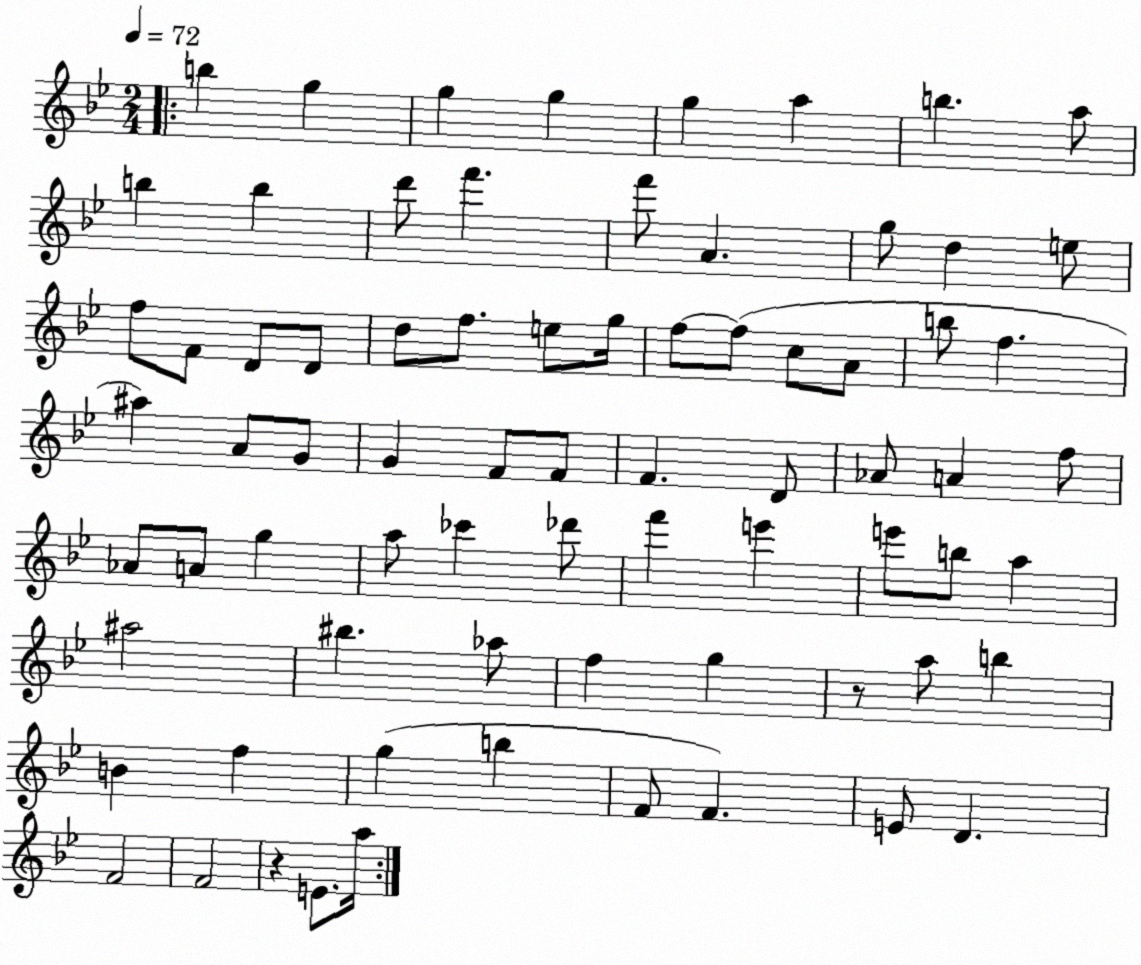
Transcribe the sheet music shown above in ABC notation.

X:1
T:
M:2/4
L:1/8
Q:1/4=72
K:Bb
|: =b2 g2 | g2 g2 | g2 a2 | =b3 a |
=b2 =b2 | d' f'3 | f' A3 | g d2 =e |
f F D D | d f3/2 =e g/2 | f- (f c A | =b f3 |
^a2) =A G | G2 F F | F3 D | _A =A2 f |
_A =A g2 | a _c'2 _d' | f'2 =e'2 | =e' =b a2 |
^a4 | ^b3 _a | f2 g2 | z a =b2 |
=B2 f2 | (g2 =b2 | F F3) | =E D3 |
F4 | F4 | z2 =E3/2 a/2 :|